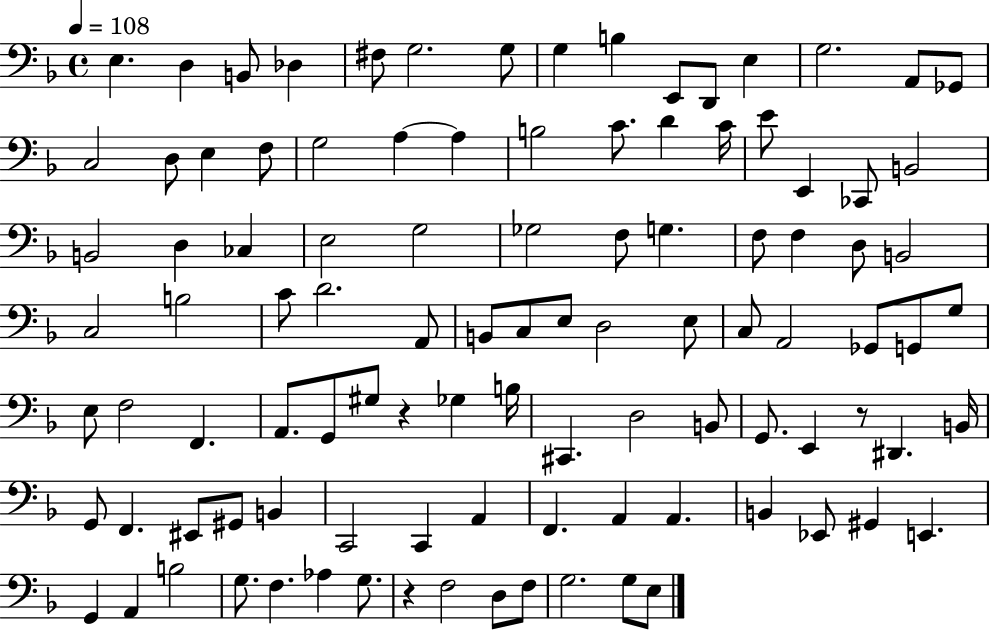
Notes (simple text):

E3/q. D3/q B2/e Db3/q F#3/e G3/h. G3/e G3/q B3/q E2/e D2/e E3/q G3/h. A2/e Gb2/e C3/h D3/e E3/q F3/e G3/h A3/q A3/q B3/h C4/e. D4/q C4/s E4/e E2/q Cb2/e B2/h B2/h D3/q Cb3/q E3/h G3/h Gb3/h F3/e G3/q. F3/e F3/q D3/e B2/h C3/h B3/h C4/e D4/h. A2/e B2/e C3/e E3/e D3/h E3/e C3/e A2/h Gb2/e G2/e G3/e E3/e F3/h F2/q. A2/e. G2/e G#3/e R/q Gb3/q B3/s C#2/q. D3/h B2/e G2/e. E2/q R/e D#2/q. B2/s G2/e F2/q. E#2/e G#2/e B2/q C2/h C2/q A2/q F2/q. A2/q A2/q. B2/q Eb2/e G#2/q E2/q. G2/q A2/q B3/h G3/e. F3/q. Ab3/q G3/e. R/q F3/h D3/e F3/e G3/h. G3/e E3/e